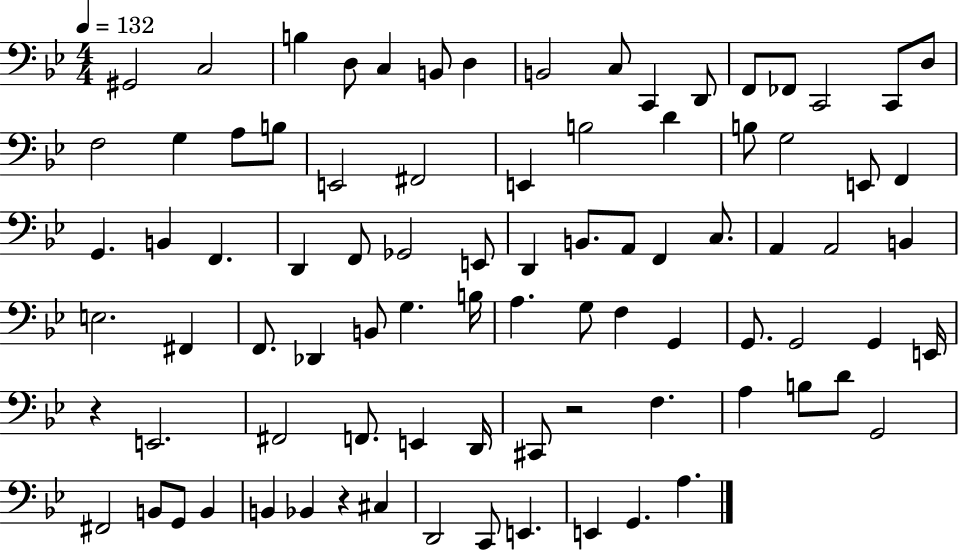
X:1
T:
M:4/4
L:1/8
Q:1/4=132
K:Bb clef=bass
^G,,4 C,4 | =B,2 D, C,2 =B,, D,2 | =B,,4 C, C,,2 D,, | F,, _F,, C,,4 C,, D, |
F,4 G,2 A, =B, | =E,,4 ^F,,4 | =E,,2 =B,4 D2 | =B, G,4 =E,, F,,2 |
G,,3 =B,,2 F,,3 | D,,2 F,, _G,,4 =E,, | D,,2 =B,,3/2 A,, F,,2 C,3/2 | A,,2 A,,4 =B,,2 |
=E,6 ^F,,2 | F,,3/2 _D,,2 =B,, G,3 =B,/2 | A,3 G, F,2 G,,2 | G,,3/2 G,,4 G,,2 =E,,/2 |
z2 =E,,6 | ^F,,4 =F,,3/2 =E,,2 D,,/2 | ^C,, z4 F,3 | A,2 =B, D G,,4 |
^F,,4 =B,, G,, =B,,2 | =B,,2 _B,,2 z2 ^C,2 | D,,4 C,, =E,,3 | =E,,2 G,,3 A,3 |]